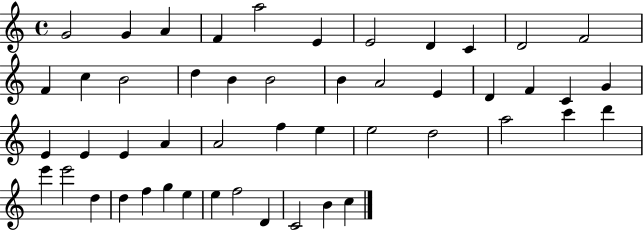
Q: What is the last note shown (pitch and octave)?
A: C5